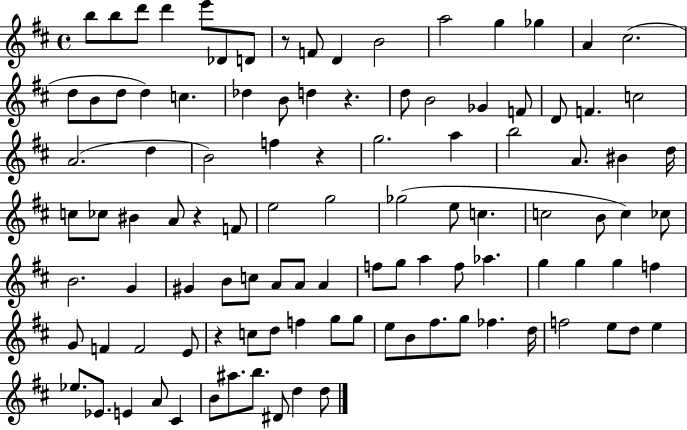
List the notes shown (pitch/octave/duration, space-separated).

B5/e B5/e D6/e D6/q E6/e Db4/e D4/e R/e F4/e D4/q B4/h A5/h G5/q Gb5/q A4/q C#5/h. D5/e B4/e D5/e D5/q C5/q. Db5/q B4/e D5/q R/q. D5/e B4/h Gb4/q F4/e D4/e F4/q. C5/h A4/h. D5/q B4/h F5/q R/q G5/h. A5/q B5/h A4/e. B#4/q D5/s C5/e Cb5/e B#4/q A4/e R/q F4/e E5/h G5/h Gb5/h E5/e C5/q. C5/h B4/e C5/q Cb5/e B4/h. G4/q G#4/q B4/e C5/e A4/e A4/e A4/q F5/e G5/e A5/q F5/e Ab5/q. G5/q G5/q G5/q F5/q G4/e F4/q F4/h E4/e R/q C5/e D5/e F5/q G5/e G5/e E5/e B4/e F#5/e. G5/e Fb5/q. D5/s F5/h E5/e D5/e E5/q Eb5/e. Eb4/e. E4/q A4/e C#4/q B4/e A#5/e. B5/e. D#4/e D5/q D5/e